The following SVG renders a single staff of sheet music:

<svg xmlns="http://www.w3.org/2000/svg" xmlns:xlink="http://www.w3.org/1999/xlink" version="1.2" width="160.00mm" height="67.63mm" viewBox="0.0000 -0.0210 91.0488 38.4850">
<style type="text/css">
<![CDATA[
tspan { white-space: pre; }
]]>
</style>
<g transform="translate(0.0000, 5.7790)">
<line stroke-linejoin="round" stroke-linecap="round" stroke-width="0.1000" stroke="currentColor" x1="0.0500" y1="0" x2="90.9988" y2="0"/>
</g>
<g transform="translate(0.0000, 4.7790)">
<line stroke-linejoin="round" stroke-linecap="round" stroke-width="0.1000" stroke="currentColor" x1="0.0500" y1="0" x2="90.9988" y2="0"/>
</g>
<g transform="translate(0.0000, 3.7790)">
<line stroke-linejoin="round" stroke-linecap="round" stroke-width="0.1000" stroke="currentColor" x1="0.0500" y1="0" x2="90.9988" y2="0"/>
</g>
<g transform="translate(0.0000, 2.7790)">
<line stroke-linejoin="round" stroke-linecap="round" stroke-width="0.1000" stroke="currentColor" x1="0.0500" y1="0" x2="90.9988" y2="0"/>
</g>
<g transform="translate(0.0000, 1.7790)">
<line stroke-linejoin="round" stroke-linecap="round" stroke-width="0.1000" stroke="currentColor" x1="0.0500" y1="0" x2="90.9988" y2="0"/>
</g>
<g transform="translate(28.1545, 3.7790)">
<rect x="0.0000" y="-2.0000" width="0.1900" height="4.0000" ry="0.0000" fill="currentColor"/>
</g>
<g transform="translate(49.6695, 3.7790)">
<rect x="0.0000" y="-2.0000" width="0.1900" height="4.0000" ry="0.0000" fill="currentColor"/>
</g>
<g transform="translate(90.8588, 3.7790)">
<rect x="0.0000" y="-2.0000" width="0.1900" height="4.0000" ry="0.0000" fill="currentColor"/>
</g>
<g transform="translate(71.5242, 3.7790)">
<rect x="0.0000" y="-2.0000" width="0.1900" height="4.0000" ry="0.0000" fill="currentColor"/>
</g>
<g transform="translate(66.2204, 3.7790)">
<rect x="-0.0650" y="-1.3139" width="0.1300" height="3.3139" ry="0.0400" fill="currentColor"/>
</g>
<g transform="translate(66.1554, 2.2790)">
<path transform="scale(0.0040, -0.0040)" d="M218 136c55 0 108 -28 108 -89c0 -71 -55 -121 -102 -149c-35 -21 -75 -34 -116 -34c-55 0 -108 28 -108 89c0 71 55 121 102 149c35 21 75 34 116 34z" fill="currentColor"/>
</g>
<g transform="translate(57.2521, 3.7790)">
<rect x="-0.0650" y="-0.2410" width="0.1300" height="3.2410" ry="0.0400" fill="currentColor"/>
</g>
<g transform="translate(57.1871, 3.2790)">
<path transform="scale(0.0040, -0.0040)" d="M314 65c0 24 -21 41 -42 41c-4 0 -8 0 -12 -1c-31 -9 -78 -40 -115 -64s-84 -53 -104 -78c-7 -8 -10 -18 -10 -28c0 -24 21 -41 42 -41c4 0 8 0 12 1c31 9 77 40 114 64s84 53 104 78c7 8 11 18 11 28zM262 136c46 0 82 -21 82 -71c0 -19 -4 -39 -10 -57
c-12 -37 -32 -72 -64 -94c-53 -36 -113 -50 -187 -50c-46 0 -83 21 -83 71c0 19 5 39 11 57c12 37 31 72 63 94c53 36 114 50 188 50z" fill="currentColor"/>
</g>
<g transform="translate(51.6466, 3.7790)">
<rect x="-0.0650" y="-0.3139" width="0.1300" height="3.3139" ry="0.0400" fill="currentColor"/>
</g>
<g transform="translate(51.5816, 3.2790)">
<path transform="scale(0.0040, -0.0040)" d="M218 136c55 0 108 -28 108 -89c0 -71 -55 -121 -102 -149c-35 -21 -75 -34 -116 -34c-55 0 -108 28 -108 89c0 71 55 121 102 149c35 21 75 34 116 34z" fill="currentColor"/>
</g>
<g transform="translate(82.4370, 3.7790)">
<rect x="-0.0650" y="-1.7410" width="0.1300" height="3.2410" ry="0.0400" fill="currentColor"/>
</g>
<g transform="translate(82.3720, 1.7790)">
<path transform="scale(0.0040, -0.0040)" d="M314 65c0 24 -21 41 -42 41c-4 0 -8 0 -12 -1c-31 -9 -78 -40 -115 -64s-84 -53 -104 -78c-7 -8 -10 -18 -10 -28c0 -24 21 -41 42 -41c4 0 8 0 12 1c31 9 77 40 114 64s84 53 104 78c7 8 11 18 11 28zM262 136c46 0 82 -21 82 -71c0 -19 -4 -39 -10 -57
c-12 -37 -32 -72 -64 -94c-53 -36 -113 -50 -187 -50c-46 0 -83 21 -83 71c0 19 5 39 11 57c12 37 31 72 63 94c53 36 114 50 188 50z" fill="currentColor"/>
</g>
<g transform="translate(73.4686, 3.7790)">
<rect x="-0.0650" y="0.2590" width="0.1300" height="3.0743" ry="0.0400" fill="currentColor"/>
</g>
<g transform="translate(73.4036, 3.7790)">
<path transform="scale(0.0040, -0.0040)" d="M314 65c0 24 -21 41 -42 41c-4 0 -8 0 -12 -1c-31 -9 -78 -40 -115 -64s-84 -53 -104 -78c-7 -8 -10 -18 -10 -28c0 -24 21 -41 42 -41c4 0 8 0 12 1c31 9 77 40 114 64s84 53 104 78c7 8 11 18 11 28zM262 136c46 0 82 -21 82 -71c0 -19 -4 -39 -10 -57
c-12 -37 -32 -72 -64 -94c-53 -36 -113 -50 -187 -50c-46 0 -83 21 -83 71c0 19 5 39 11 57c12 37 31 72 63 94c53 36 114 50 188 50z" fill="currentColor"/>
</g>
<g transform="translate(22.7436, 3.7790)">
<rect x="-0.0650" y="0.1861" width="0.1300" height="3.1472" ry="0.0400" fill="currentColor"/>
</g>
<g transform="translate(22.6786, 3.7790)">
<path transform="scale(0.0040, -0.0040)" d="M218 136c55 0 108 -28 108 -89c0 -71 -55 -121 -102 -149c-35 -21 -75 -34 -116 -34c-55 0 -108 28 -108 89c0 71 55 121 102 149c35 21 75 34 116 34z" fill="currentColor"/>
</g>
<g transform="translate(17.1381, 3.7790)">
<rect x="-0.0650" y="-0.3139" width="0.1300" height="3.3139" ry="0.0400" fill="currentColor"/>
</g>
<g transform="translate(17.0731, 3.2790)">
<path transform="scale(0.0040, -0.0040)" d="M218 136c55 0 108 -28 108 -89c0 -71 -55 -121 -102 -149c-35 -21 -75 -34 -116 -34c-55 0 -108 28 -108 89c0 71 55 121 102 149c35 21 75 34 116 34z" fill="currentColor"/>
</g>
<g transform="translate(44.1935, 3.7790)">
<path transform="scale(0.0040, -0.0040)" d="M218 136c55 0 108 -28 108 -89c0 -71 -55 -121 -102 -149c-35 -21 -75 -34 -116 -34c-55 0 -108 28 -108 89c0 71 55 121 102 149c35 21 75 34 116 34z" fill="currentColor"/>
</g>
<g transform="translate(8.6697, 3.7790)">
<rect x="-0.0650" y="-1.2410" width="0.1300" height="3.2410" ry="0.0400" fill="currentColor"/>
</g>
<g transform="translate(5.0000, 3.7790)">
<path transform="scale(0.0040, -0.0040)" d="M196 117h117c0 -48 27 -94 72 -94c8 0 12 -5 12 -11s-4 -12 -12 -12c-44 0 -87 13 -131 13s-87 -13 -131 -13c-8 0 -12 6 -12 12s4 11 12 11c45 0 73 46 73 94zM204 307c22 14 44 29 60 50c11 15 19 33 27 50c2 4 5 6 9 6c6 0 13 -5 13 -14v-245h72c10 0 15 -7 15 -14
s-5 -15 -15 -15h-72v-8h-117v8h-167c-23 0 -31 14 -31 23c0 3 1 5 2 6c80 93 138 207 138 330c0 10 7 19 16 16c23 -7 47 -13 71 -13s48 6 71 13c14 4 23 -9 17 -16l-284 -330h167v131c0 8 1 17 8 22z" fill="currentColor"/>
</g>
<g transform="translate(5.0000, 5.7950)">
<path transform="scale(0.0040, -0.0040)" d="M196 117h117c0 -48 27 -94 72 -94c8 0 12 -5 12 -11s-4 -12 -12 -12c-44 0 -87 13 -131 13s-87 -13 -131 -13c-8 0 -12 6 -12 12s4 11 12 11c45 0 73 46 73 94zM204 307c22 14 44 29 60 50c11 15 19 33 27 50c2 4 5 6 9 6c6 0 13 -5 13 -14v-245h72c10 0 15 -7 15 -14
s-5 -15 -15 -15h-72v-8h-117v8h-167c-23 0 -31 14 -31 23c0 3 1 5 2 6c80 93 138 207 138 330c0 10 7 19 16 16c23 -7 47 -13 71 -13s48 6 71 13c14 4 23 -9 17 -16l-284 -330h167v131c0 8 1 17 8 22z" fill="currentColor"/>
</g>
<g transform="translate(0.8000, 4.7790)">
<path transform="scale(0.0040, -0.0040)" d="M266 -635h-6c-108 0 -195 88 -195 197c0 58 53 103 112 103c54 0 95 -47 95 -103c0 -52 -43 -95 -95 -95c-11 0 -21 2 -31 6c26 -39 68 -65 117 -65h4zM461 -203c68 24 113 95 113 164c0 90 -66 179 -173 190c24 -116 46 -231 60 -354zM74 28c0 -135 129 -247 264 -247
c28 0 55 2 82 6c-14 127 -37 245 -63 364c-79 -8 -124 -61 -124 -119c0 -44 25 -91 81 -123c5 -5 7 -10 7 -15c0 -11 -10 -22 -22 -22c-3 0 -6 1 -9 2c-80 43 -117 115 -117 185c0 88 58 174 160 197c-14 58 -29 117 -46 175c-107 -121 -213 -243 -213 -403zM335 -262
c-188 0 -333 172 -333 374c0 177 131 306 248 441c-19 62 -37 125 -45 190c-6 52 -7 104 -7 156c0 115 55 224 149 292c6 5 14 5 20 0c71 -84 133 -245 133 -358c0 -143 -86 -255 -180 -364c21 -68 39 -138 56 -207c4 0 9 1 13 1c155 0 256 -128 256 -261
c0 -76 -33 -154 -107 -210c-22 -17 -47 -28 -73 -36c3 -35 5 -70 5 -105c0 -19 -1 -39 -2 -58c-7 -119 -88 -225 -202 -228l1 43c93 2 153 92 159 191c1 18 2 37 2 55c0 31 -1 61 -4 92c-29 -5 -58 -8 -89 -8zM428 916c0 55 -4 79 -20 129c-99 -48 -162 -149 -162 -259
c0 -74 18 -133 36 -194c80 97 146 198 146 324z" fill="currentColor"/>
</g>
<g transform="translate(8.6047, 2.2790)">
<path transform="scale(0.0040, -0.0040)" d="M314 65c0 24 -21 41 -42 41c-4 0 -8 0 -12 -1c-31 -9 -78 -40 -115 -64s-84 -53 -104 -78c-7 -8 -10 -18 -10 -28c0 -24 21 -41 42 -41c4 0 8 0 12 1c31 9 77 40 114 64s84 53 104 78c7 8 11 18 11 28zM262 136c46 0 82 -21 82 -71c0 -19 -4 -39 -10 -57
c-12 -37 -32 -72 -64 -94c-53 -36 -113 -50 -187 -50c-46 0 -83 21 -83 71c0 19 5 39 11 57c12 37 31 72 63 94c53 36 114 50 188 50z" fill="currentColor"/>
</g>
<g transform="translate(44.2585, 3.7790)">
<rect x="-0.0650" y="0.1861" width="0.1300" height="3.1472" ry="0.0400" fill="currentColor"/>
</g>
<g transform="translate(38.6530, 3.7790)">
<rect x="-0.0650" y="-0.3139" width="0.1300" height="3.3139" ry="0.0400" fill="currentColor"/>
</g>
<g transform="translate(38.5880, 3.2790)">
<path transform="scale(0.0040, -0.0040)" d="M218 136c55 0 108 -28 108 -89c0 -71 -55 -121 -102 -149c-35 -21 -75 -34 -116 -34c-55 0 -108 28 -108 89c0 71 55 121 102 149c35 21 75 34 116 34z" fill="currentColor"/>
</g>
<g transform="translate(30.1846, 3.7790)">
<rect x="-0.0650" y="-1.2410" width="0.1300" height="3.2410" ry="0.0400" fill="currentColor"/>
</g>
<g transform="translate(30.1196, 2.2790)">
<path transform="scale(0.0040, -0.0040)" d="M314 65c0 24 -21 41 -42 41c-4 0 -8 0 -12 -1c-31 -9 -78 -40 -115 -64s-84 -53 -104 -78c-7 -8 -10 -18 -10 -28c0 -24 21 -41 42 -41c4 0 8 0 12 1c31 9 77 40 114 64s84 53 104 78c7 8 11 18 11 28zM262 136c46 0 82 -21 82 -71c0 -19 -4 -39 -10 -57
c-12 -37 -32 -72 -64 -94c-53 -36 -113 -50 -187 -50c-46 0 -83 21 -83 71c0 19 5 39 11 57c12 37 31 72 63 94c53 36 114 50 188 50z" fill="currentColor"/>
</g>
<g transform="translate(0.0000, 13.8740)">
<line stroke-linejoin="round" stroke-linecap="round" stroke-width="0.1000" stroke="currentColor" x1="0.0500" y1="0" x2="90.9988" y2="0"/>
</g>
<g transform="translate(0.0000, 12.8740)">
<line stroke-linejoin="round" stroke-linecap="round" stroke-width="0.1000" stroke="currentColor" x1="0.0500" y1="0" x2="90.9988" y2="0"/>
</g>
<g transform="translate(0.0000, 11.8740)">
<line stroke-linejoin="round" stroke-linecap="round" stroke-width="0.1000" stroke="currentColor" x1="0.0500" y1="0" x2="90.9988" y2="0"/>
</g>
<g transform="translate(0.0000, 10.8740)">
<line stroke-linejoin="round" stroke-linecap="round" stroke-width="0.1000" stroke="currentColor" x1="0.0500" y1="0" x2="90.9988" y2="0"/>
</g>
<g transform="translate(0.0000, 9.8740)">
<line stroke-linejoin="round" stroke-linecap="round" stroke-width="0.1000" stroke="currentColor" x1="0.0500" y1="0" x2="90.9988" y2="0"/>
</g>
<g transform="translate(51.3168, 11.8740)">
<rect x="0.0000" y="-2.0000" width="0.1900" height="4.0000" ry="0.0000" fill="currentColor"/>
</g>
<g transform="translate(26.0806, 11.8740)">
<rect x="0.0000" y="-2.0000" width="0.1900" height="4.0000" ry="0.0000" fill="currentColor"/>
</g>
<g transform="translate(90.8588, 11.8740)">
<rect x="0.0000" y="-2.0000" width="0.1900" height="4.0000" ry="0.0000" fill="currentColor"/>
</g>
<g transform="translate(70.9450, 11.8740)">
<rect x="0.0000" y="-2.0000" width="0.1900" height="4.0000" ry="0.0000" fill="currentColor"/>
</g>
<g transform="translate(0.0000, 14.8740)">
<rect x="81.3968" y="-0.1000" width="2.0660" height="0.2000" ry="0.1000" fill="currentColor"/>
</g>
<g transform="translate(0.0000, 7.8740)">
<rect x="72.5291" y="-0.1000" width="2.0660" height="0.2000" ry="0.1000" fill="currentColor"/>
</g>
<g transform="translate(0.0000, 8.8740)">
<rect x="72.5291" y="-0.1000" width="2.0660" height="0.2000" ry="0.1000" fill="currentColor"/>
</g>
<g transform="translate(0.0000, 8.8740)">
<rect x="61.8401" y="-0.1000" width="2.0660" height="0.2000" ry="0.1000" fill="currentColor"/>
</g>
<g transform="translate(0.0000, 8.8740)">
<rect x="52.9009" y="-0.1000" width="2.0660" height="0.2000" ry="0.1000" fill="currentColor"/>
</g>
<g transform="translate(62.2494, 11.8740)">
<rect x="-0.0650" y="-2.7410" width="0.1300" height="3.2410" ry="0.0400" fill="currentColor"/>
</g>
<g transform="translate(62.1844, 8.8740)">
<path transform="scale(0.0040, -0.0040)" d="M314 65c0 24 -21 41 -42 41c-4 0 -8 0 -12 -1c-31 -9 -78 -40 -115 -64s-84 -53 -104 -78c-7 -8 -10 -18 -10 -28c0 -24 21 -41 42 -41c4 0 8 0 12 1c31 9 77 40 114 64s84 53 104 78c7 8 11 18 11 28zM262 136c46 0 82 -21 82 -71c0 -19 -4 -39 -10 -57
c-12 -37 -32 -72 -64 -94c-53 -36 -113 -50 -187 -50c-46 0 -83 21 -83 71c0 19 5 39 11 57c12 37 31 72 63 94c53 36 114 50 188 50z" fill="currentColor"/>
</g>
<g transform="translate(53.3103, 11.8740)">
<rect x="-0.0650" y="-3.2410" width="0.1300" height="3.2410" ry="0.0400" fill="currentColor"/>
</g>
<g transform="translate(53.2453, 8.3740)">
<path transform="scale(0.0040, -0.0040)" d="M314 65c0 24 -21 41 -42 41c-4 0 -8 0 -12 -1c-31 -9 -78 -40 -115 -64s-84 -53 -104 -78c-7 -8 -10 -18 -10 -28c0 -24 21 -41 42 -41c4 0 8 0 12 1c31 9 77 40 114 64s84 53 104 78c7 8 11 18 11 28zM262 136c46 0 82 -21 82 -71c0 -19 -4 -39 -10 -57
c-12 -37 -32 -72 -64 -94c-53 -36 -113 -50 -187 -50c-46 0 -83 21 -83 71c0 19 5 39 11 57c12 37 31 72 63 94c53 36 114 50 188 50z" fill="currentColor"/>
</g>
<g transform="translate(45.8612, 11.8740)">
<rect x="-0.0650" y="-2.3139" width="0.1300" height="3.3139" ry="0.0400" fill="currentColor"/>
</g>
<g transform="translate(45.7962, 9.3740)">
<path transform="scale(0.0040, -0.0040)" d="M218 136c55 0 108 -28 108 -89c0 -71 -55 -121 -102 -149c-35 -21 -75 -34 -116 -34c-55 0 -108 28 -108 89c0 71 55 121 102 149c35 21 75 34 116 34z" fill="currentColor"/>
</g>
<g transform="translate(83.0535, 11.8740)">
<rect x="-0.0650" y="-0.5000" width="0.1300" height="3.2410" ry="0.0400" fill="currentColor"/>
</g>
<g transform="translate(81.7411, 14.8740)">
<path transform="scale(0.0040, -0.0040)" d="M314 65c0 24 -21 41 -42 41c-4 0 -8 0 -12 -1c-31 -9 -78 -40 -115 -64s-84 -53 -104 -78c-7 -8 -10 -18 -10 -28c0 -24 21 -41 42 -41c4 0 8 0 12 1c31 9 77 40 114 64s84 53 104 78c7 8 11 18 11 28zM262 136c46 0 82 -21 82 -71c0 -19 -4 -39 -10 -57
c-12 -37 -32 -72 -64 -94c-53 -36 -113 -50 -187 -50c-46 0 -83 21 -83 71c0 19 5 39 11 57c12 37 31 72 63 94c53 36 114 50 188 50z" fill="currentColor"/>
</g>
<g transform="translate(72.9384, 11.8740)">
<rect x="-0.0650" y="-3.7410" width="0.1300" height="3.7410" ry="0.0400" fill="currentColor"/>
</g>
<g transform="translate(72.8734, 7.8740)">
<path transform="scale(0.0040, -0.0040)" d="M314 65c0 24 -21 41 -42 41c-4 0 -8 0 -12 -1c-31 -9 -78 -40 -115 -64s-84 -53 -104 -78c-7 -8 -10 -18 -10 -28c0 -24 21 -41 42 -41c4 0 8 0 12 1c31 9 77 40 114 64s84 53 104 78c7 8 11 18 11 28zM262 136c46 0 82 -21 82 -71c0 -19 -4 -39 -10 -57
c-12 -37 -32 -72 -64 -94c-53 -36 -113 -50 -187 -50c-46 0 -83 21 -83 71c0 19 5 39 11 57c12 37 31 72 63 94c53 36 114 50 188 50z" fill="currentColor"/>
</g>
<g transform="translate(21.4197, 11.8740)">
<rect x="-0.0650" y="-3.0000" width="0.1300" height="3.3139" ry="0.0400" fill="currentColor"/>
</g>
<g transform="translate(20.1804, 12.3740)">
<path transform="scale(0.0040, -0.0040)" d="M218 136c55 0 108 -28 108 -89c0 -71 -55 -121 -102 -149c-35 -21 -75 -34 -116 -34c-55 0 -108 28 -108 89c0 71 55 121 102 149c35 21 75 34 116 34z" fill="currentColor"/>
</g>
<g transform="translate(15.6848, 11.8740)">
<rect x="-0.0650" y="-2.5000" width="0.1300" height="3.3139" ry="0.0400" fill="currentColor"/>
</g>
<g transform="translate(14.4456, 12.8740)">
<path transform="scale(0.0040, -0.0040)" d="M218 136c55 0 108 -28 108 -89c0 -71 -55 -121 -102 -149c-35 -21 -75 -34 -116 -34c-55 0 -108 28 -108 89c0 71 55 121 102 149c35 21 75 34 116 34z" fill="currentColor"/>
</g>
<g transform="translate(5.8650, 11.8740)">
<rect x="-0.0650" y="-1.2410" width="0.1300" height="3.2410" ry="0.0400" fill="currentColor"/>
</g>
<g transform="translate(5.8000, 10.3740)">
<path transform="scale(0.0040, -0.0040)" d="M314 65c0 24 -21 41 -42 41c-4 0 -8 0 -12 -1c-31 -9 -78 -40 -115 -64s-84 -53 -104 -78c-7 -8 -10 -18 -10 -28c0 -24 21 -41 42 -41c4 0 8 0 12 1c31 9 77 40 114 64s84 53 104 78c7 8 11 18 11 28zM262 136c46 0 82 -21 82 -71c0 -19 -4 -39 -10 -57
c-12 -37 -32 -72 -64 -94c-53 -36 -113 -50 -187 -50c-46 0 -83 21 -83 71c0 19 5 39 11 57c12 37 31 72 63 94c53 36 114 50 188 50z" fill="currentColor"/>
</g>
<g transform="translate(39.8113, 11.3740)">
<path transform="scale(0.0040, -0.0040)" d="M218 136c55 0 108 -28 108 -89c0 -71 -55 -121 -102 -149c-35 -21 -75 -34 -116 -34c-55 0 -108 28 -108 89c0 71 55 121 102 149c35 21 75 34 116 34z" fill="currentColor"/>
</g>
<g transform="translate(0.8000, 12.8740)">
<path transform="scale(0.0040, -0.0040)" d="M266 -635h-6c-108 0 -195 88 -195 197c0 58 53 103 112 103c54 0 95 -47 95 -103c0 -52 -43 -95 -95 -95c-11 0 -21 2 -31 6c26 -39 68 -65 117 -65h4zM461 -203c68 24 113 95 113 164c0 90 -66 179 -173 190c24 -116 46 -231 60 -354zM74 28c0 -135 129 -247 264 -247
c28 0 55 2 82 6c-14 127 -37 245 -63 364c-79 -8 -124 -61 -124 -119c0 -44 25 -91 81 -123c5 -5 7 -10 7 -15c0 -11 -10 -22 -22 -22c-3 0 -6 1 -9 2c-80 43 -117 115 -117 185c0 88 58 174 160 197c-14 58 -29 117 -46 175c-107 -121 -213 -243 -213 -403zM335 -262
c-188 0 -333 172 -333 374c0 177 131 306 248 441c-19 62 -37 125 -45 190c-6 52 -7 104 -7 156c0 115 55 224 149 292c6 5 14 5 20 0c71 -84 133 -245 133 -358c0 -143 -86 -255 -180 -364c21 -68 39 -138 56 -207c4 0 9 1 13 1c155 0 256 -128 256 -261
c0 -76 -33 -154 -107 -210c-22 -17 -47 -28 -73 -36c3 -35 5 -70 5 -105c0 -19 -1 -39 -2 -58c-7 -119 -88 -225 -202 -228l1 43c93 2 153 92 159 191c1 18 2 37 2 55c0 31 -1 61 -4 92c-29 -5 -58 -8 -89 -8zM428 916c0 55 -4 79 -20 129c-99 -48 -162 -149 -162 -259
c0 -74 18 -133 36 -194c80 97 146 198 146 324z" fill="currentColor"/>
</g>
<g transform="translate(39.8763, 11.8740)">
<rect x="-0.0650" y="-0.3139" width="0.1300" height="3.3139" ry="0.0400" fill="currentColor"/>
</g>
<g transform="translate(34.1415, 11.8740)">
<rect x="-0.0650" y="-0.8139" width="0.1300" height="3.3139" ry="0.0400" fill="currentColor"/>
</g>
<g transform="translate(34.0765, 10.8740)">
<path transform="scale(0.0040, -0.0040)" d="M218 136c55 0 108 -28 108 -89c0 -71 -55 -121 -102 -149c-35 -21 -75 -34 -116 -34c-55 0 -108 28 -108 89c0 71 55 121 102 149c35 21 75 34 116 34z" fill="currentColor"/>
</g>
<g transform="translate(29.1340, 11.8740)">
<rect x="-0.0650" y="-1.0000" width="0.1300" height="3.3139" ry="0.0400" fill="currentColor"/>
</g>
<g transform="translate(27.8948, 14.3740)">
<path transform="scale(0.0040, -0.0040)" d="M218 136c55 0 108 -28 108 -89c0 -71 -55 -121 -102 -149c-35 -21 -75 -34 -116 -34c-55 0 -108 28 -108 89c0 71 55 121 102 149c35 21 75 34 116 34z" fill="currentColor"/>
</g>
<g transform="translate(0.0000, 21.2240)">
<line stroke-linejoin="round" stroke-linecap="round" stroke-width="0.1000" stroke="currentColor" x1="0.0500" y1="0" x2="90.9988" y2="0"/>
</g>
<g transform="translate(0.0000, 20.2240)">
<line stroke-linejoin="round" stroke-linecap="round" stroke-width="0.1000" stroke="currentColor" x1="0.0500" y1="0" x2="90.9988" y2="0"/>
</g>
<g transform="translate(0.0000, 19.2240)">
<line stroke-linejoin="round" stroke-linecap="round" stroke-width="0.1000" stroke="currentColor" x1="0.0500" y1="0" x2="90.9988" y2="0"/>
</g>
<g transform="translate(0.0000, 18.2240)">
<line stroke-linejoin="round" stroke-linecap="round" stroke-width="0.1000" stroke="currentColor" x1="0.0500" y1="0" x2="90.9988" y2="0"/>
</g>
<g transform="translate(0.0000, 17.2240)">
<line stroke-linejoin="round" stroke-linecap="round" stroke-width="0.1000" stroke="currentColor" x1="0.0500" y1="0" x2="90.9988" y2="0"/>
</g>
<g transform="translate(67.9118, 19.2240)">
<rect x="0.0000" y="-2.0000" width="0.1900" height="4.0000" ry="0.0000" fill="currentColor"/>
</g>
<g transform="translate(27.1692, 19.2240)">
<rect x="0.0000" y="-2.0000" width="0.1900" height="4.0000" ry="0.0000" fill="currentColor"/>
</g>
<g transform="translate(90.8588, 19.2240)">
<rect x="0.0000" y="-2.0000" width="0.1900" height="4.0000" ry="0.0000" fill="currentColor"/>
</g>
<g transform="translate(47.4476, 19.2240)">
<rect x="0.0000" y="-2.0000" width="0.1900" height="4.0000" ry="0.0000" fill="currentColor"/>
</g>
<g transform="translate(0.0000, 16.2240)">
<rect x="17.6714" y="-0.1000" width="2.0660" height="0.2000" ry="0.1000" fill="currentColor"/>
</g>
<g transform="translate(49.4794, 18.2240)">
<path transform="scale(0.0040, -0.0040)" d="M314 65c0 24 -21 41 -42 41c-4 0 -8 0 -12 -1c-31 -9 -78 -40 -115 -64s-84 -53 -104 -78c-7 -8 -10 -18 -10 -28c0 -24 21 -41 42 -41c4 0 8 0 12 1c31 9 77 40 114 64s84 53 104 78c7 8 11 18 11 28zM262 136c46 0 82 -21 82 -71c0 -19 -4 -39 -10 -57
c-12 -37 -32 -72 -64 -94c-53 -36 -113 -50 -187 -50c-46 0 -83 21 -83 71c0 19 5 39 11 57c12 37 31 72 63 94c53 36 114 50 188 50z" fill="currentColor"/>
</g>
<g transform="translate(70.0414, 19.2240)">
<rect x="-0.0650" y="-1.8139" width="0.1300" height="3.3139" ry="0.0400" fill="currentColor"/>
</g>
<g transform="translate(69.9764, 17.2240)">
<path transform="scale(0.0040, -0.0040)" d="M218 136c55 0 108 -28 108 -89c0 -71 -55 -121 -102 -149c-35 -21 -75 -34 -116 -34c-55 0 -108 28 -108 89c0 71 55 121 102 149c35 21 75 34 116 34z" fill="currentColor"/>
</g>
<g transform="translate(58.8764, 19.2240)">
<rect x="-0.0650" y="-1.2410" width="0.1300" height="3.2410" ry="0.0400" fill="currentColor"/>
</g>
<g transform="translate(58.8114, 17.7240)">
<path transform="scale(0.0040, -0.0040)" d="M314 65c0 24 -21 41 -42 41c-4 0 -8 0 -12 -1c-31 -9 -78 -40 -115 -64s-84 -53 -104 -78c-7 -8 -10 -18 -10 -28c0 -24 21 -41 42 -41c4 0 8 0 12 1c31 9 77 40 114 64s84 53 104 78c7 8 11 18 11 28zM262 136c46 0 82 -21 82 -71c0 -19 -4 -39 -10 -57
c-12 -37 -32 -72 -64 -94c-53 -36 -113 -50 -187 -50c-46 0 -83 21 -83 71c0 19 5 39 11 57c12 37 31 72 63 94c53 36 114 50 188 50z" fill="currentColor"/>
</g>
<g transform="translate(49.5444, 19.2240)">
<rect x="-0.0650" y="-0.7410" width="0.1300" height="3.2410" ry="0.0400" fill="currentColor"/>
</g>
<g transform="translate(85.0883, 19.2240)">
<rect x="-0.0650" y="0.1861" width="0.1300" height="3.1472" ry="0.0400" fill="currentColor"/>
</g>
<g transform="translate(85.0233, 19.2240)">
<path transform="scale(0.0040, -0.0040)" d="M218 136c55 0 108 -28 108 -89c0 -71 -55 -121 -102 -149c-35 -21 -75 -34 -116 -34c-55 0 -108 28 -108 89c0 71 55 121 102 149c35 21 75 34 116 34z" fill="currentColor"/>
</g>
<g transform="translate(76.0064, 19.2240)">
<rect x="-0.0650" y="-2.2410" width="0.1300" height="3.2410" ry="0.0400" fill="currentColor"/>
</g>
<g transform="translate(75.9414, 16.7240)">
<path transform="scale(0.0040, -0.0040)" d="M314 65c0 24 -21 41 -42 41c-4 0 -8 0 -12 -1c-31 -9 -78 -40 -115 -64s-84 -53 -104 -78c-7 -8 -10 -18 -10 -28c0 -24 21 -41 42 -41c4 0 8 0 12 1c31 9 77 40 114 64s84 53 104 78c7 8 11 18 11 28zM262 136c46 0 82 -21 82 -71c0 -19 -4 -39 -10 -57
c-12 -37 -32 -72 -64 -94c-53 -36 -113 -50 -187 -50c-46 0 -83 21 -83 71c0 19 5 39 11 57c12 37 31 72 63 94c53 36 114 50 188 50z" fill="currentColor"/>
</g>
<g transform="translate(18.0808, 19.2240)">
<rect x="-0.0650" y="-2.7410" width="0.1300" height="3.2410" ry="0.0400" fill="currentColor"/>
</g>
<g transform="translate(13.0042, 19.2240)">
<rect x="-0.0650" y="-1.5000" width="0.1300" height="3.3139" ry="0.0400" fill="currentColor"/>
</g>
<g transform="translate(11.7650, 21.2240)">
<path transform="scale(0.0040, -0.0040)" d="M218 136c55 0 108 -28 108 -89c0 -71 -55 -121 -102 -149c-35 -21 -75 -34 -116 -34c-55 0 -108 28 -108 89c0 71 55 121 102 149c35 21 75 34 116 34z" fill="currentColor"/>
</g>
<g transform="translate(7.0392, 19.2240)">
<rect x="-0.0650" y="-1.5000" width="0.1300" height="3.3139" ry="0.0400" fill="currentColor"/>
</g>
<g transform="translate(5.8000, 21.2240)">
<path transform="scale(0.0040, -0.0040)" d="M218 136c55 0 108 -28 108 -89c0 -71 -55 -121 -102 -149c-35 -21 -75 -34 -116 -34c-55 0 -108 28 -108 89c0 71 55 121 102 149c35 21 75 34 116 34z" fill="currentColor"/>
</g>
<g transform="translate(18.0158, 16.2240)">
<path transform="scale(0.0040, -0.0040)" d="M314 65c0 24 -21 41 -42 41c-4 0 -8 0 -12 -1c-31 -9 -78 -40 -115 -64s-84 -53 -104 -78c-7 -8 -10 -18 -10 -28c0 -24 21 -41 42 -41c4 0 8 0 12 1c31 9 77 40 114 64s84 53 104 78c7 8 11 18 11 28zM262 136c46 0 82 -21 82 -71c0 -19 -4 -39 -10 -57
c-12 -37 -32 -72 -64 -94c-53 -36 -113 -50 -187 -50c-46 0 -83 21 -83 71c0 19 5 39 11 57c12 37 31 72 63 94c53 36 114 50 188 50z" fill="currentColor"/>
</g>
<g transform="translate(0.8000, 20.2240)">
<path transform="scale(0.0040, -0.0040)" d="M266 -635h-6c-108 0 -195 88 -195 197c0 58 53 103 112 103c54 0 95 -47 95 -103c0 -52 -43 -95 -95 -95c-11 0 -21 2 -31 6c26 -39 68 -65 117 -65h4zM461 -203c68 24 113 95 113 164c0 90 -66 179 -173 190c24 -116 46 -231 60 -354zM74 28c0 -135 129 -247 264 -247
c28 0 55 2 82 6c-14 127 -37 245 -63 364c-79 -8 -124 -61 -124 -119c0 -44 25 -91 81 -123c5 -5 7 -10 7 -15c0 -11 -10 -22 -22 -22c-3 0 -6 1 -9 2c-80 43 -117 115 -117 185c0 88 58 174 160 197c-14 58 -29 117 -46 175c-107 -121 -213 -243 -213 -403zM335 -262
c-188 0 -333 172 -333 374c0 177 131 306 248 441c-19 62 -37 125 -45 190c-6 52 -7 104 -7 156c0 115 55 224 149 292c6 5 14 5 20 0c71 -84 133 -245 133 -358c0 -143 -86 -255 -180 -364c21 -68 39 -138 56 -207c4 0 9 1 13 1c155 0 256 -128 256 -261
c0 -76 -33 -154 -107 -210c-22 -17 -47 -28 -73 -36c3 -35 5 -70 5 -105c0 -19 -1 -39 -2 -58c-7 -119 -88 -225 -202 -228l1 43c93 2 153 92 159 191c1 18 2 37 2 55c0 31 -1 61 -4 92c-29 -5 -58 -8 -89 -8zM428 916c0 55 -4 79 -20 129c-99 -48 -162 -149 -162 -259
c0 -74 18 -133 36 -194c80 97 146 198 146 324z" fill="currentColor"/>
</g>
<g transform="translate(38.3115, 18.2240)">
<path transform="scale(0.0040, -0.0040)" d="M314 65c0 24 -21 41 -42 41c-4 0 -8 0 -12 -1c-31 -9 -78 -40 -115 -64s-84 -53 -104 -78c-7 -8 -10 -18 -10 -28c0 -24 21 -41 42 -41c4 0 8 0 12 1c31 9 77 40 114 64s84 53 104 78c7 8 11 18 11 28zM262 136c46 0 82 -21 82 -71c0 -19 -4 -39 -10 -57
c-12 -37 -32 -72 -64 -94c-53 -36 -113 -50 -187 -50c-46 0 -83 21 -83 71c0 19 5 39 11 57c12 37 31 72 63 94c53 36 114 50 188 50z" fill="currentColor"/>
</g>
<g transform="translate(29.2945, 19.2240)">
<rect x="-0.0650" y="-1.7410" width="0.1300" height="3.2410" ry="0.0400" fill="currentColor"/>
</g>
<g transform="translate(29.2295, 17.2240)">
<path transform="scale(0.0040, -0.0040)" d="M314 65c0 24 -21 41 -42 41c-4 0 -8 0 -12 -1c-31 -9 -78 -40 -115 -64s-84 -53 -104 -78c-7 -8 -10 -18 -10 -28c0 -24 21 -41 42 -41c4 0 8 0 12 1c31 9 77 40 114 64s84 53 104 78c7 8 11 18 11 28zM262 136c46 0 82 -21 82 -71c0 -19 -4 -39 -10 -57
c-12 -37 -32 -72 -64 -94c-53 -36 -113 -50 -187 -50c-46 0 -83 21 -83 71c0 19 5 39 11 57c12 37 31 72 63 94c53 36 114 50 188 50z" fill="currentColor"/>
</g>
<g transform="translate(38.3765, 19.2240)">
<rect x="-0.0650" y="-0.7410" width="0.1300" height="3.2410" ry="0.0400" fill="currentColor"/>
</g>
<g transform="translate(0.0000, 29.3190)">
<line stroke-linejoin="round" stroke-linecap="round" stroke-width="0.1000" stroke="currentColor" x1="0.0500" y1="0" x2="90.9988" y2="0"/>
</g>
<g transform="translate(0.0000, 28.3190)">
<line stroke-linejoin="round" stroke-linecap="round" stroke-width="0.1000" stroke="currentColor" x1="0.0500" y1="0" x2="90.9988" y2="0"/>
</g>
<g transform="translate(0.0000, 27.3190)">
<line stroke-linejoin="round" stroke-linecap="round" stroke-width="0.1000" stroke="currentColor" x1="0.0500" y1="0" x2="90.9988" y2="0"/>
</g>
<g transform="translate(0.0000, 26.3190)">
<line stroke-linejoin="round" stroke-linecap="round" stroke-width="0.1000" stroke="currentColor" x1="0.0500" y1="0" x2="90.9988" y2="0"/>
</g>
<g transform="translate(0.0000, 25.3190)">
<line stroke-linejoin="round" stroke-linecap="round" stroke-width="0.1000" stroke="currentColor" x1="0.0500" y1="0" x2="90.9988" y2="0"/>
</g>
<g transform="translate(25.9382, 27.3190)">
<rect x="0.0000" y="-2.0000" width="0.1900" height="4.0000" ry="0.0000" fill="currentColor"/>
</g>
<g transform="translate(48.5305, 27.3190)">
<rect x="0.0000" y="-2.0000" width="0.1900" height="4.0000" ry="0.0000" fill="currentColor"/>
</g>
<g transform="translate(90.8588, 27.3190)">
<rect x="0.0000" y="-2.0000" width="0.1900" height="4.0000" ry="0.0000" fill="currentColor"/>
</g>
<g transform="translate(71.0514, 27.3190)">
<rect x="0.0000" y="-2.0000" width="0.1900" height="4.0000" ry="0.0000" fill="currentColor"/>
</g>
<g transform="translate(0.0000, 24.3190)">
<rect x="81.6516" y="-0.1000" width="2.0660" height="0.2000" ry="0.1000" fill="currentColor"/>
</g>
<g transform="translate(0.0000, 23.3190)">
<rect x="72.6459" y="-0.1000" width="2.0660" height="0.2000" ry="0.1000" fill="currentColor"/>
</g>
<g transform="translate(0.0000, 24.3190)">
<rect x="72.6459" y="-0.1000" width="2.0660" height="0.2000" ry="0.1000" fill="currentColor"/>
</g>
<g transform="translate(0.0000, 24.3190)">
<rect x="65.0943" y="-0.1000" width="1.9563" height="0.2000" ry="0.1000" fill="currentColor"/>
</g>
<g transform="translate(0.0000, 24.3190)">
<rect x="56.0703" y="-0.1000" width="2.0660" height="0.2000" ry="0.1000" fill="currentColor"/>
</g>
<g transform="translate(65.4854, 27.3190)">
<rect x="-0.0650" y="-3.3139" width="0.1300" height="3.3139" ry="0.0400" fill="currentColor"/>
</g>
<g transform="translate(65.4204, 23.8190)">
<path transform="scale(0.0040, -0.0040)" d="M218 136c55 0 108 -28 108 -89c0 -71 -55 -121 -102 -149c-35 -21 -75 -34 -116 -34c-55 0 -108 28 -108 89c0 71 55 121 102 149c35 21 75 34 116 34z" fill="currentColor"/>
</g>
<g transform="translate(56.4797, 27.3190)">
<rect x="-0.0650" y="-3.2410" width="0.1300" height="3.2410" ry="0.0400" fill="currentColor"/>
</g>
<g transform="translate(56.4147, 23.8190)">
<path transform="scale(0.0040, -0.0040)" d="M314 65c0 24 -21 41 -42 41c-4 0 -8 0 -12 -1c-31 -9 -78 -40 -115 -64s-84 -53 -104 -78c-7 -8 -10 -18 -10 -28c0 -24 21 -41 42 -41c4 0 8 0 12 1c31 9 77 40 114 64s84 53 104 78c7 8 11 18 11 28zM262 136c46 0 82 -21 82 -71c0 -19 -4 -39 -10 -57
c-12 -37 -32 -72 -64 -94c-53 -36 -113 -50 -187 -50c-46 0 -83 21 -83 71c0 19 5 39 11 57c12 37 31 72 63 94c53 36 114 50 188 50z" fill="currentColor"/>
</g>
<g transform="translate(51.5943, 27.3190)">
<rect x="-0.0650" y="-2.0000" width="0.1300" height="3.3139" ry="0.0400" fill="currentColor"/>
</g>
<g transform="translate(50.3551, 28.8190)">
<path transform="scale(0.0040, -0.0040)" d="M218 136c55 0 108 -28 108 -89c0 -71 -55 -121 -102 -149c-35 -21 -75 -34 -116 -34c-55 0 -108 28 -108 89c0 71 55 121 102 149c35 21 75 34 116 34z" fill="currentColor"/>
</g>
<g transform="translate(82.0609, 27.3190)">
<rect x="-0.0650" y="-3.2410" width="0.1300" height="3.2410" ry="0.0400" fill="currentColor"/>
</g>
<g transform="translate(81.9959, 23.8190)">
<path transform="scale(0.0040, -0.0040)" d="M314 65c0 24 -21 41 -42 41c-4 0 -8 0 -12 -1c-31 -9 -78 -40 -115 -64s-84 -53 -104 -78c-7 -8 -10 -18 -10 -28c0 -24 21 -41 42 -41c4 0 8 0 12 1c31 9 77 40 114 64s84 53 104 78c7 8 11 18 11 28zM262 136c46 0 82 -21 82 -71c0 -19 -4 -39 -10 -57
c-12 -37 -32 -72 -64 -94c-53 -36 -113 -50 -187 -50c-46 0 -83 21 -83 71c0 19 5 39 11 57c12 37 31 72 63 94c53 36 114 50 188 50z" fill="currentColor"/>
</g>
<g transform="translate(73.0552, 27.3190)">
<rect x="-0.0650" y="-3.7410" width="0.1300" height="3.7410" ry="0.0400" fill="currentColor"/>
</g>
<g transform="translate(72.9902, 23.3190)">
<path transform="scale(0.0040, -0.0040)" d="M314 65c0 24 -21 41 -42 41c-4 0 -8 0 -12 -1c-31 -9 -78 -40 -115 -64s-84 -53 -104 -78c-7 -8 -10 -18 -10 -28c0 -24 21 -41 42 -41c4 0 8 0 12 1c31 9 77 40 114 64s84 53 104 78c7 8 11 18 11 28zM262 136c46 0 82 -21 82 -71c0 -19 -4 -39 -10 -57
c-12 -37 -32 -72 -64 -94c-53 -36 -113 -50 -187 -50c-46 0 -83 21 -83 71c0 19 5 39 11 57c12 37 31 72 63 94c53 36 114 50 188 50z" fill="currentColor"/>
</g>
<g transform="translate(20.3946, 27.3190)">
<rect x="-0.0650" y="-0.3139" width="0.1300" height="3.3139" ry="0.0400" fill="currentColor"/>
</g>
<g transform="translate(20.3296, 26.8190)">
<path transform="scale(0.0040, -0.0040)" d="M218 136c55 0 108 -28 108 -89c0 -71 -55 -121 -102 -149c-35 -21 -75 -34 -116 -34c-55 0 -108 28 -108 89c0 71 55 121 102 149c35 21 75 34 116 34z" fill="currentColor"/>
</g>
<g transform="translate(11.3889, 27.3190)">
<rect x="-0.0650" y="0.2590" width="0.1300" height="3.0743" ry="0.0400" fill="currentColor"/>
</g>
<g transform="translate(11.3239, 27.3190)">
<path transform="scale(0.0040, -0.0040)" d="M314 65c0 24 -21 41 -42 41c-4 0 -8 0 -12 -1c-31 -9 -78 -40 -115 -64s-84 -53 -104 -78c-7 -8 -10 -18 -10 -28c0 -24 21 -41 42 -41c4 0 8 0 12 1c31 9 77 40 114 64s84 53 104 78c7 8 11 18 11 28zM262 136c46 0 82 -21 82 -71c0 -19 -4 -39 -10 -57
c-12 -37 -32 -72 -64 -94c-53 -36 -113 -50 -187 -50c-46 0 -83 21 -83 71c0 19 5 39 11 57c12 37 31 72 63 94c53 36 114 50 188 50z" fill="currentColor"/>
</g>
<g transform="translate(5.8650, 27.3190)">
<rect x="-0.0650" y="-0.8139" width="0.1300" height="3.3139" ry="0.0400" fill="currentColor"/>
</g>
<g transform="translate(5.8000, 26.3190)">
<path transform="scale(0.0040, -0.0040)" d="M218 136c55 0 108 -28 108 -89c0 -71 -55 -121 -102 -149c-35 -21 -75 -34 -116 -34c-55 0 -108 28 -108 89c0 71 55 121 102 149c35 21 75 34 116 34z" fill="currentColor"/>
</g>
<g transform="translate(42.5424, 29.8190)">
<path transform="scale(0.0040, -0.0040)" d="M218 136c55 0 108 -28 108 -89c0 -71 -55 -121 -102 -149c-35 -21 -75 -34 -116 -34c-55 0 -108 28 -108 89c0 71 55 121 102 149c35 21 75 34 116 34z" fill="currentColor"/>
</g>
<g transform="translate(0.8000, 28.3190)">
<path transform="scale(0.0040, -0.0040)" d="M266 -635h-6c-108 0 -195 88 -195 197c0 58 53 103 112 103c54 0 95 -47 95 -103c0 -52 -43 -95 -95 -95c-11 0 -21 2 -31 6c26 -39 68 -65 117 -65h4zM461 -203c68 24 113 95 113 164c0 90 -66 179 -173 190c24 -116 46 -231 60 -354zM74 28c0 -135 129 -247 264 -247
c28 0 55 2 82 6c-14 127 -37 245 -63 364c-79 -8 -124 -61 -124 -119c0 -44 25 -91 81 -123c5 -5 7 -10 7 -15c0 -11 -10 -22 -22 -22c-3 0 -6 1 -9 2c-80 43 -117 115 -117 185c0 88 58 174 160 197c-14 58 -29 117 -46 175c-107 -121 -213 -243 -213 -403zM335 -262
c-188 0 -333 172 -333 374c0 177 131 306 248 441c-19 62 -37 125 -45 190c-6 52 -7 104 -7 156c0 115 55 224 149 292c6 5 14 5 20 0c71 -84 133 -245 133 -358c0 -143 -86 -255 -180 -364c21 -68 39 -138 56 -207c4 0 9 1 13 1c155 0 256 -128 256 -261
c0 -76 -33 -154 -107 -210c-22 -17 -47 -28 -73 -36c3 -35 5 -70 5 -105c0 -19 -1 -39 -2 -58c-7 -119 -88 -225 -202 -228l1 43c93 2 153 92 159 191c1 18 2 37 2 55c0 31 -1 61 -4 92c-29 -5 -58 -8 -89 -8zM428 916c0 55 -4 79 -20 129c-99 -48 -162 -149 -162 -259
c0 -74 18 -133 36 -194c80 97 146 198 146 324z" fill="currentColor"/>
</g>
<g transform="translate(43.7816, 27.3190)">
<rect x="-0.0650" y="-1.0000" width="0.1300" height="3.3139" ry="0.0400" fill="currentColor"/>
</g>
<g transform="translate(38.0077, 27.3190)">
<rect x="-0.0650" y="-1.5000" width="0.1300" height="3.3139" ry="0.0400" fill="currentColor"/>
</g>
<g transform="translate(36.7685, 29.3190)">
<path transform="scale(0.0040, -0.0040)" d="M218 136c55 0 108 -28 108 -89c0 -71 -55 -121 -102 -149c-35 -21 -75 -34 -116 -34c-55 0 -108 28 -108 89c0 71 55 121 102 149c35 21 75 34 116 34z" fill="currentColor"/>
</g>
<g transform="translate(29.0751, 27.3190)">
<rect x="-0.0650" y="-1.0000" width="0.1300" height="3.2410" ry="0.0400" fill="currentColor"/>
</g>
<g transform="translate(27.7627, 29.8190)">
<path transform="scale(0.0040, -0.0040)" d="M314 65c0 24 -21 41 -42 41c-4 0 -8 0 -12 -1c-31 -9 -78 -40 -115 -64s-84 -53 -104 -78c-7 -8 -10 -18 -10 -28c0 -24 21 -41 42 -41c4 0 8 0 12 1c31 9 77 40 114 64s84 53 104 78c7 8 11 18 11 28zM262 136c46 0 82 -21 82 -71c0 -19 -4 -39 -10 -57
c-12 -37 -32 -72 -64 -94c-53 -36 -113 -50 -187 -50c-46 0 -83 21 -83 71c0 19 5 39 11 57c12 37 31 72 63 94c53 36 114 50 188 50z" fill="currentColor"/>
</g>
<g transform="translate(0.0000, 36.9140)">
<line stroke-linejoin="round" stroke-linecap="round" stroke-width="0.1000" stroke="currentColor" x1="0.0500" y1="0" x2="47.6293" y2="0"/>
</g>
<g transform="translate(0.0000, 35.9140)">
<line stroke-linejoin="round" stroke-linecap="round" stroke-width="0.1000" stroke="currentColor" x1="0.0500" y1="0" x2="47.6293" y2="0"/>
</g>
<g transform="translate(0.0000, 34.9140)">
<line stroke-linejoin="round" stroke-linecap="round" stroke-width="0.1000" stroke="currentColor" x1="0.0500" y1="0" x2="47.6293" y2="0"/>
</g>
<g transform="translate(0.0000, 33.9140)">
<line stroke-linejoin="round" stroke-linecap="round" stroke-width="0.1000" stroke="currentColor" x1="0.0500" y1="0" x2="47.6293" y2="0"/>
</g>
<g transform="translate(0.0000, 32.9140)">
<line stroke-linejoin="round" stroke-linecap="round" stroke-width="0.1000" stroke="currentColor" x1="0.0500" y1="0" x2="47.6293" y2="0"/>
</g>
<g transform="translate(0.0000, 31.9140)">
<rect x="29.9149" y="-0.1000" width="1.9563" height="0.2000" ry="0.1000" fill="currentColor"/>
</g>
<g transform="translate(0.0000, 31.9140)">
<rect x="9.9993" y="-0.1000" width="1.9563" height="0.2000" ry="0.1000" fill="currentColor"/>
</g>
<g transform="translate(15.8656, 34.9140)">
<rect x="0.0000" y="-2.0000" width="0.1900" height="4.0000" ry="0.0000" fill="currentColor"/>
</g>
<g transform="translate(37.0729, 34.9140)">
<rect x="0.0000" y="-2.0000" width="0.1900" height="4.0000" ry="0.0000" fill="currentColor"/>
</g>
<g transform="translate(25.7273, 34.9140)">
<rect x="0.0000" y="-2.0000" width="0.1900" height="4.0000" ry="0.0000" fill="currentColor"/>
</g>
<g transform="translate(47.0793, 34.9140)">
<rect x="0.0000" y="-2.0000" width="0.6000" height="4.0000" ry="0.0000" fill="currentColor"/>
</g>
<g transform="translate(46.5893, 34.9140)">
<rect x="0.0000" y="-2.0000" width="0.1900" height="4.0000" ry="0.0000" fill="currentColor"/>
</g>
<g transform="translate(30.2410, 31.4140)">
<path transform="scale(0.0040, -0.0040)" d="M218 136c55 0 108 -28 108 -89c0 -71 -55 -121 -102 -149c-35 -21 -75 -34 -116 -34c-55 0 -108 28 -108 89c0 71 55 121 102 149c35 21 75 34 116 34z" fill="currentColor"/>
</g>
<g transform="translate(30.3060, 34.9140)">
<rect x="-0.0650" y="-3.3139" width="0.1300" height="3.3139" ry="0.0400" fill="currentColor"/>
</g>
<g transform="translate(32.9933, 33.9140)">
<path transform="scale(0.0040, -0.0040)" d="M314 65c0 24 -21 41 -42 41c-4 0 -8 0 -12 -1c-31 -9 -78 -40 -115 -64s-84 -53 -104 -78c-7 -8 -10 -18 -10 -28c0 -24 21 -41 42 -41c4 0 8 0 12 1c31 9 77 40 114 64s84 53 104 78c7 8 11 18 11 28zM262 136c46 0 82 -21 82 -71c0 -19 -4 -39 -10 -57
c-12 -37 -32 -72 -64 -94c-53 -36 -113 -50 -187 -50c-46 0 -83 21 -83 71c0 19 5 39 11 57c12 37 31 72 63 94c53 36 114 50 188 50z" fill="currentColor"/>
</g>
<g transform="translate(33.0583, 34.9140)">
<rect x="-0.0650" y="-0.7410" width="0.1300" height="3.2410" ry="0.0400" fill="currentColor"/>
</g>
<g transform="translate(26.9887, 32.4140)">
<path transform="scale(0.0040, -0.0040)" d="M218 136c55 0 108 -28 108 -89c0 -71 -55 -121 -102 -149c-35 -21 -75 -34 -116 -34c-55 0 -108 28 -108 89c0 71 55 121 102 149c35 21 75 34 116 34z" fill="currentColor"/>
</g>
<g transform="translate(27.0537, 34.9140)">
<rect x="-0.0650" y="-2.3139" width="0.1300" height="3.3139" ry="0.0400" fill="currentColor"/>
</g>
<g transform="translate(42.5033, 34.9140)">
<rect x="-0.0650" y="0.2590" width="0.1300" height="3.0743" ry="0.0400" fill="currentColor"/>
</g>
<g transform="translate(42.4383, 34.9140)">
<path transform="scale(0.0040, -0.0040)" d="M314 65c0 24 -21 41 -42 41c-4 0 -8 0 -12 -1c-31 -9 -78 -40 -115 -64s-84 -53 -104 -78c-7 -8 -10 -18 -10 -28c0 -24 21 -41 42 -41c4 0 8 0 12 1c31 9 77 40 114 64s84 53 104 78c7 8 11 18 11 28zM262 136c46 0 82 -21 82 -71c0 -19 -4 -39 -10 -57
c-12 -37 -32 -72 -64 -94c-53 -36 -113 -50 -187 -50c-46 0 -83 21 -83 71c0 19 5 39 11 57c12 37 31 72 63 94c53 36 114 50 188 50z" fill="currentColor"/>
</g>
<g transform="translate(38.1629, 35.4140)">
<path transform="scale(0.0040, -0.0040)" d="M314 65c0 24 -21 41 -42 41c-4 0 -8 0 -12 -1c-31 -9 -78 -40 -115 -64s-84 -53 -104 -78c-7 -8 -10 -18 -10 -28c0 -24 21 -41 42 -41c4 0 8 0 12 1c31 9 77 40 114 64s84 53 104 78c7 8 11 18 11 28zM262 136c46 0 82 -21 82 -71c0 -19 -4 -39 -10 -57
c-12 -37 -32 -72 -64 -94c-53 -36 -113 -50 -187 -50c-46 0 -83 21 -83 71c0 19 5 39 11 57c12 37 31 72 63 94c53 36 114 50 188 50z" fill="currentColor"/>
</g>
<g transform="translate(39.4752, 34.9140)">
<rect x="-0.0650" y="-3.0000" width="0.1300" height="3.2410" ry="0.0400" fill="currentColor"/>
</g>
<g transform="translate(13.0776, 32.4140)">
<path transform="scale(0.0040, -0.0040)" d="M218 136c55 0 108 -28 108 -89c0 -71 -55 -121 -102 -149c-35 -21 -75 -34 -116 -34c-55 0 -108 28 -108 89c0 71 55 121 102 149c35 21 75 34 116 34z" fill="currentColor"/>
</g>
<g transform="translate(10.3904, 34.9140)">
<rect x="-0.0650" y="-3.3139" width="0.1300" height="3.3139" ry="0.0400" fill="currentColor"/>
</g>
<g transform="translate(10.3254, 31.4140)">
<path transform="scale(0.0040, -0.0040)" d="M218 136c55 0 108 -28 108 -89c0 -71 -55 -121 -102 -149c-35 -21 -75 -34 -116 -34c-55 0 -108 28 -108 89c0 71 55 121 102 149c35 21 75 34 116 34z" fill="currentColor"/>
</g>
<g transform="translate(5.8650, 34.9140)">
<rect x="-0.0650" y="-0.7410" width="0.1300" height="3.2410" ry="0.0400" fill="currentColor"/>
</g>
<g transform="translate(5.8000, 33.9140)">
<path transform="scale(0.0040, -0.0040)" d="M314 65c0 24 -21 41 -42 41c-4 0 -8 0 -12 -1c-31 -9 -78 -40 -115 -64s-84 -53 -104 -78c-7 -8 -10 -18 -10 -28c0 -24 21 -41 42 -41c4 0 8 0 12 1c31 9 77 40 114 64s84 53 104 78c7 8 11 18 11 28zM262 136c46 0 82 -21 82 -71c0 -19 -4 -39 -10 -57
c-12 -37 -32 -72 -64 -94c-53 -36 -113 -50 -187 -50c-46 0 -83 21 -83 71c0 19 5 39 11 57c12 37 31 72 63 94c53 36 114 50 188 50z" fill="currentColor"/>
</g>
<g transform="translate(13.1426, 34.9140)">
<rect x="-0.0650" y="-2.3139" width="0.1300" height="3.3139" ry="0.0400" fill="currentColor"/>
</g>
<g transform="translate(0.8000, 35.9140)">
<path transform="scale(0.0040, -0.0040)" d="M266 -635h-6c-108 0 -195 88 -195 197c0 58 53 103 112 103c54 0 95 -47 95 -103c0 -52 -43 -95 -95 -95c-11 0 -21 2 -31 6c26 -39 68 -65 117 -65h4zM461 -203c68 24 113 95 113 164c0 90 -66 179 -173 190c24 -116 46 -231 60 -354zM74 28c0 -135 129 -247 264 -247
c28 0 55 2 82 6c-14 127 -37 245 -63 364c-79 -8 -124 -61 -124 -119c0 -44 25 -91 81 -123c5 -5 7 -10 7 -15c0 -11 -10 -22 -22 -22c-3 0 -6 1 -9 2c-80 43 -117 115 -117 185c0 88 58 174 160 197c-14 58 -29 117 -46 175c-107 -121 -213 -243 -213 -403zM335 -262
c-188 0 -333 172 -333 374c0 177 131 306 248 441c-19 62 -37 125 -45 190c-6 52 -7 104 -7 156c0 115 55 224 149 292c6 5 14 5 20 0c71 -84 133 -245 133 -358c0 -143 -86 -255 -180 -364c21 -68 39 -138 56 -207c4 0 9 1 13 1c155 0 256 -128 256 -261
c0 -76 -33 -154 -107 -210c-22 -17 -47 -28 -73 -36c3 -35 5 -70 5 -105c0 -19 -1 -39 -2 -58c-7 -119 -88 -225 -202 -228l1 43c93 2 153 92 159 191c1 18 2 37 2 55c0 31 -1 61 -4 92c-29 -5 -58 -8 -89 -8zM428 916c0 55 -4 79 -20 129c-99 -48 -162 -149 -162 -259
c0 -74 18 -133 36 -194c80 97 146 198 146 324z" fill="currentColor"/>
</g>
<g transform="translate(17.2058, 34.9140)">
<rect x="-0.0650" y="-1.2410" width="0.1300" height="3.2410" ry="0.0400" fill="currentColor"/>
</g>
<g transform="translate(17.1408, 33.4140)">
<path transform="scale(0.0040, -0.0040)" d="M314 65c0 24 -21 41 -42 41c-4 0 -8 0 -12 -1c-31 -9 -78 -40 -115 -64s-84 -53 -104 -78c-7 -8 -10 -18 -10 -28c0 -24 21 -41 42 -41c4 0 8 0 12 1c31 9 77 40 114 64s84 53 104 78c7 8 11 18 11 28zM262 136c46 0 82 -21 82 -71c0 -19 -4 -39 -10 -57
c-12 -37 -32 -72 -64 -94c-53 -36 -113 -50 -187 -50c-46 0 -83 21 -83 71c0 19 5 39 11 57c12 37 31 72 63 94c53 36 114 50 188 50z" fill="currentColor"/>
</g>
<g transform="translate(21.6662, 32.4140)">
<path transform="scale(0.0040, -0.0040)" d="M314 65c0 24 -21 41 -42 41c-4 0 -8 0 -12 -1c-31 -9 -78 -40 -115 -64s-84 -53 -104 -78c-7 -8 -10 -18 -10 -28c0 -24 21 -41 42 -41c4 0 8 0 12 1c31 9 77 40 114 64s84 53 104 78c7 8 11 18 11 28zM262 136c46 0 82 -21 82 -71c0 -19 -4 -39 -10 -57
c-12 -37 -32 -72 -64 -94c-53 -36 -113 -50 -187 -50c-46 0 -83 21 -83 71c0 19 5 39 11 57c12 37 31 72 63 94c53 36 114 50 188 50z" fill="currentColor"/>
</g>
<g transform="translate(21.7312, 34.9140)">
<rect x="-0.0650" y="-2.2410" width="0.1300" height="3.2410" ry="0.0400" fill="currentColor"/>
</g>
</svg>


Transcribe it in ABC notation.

X:1
T:
M:4/4
L:1/8
K:C
e4 c2 B2 | e4 c2 B2 | c2 c4 e2 | B4 f4 |
e4 G2 A2 | D2 d2 c2 g2 | b4 a4 | c'4 C4 |
E2 E2 a4 | f4 d4 | d4 e4 | f2 g4 B2 |
d2 B4 c2 | D4 E2 D2 | F2 b4 b2 | c'4 b4 |
d4 b2 g2 | e4 g4 | g2 b2 d4 | A4 B4 |]